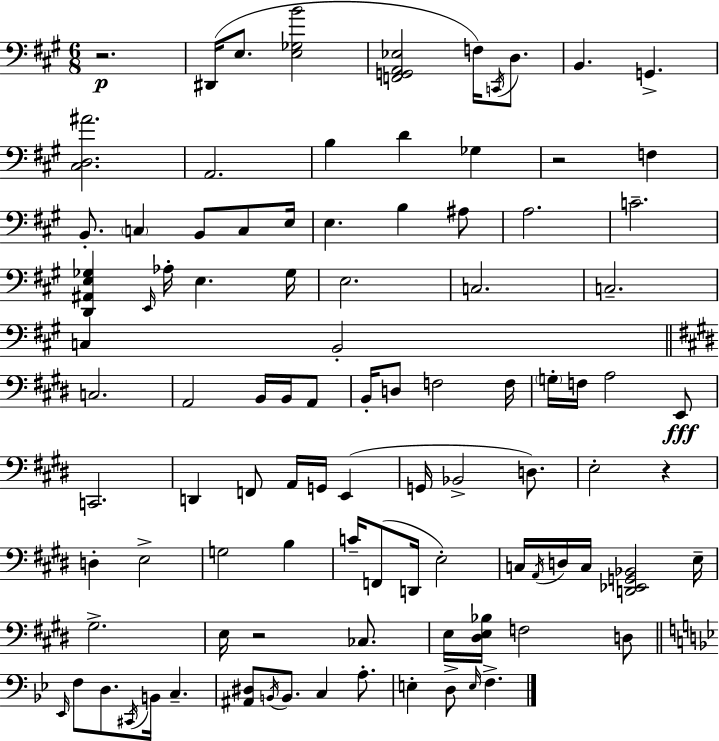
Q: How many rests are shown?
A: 4